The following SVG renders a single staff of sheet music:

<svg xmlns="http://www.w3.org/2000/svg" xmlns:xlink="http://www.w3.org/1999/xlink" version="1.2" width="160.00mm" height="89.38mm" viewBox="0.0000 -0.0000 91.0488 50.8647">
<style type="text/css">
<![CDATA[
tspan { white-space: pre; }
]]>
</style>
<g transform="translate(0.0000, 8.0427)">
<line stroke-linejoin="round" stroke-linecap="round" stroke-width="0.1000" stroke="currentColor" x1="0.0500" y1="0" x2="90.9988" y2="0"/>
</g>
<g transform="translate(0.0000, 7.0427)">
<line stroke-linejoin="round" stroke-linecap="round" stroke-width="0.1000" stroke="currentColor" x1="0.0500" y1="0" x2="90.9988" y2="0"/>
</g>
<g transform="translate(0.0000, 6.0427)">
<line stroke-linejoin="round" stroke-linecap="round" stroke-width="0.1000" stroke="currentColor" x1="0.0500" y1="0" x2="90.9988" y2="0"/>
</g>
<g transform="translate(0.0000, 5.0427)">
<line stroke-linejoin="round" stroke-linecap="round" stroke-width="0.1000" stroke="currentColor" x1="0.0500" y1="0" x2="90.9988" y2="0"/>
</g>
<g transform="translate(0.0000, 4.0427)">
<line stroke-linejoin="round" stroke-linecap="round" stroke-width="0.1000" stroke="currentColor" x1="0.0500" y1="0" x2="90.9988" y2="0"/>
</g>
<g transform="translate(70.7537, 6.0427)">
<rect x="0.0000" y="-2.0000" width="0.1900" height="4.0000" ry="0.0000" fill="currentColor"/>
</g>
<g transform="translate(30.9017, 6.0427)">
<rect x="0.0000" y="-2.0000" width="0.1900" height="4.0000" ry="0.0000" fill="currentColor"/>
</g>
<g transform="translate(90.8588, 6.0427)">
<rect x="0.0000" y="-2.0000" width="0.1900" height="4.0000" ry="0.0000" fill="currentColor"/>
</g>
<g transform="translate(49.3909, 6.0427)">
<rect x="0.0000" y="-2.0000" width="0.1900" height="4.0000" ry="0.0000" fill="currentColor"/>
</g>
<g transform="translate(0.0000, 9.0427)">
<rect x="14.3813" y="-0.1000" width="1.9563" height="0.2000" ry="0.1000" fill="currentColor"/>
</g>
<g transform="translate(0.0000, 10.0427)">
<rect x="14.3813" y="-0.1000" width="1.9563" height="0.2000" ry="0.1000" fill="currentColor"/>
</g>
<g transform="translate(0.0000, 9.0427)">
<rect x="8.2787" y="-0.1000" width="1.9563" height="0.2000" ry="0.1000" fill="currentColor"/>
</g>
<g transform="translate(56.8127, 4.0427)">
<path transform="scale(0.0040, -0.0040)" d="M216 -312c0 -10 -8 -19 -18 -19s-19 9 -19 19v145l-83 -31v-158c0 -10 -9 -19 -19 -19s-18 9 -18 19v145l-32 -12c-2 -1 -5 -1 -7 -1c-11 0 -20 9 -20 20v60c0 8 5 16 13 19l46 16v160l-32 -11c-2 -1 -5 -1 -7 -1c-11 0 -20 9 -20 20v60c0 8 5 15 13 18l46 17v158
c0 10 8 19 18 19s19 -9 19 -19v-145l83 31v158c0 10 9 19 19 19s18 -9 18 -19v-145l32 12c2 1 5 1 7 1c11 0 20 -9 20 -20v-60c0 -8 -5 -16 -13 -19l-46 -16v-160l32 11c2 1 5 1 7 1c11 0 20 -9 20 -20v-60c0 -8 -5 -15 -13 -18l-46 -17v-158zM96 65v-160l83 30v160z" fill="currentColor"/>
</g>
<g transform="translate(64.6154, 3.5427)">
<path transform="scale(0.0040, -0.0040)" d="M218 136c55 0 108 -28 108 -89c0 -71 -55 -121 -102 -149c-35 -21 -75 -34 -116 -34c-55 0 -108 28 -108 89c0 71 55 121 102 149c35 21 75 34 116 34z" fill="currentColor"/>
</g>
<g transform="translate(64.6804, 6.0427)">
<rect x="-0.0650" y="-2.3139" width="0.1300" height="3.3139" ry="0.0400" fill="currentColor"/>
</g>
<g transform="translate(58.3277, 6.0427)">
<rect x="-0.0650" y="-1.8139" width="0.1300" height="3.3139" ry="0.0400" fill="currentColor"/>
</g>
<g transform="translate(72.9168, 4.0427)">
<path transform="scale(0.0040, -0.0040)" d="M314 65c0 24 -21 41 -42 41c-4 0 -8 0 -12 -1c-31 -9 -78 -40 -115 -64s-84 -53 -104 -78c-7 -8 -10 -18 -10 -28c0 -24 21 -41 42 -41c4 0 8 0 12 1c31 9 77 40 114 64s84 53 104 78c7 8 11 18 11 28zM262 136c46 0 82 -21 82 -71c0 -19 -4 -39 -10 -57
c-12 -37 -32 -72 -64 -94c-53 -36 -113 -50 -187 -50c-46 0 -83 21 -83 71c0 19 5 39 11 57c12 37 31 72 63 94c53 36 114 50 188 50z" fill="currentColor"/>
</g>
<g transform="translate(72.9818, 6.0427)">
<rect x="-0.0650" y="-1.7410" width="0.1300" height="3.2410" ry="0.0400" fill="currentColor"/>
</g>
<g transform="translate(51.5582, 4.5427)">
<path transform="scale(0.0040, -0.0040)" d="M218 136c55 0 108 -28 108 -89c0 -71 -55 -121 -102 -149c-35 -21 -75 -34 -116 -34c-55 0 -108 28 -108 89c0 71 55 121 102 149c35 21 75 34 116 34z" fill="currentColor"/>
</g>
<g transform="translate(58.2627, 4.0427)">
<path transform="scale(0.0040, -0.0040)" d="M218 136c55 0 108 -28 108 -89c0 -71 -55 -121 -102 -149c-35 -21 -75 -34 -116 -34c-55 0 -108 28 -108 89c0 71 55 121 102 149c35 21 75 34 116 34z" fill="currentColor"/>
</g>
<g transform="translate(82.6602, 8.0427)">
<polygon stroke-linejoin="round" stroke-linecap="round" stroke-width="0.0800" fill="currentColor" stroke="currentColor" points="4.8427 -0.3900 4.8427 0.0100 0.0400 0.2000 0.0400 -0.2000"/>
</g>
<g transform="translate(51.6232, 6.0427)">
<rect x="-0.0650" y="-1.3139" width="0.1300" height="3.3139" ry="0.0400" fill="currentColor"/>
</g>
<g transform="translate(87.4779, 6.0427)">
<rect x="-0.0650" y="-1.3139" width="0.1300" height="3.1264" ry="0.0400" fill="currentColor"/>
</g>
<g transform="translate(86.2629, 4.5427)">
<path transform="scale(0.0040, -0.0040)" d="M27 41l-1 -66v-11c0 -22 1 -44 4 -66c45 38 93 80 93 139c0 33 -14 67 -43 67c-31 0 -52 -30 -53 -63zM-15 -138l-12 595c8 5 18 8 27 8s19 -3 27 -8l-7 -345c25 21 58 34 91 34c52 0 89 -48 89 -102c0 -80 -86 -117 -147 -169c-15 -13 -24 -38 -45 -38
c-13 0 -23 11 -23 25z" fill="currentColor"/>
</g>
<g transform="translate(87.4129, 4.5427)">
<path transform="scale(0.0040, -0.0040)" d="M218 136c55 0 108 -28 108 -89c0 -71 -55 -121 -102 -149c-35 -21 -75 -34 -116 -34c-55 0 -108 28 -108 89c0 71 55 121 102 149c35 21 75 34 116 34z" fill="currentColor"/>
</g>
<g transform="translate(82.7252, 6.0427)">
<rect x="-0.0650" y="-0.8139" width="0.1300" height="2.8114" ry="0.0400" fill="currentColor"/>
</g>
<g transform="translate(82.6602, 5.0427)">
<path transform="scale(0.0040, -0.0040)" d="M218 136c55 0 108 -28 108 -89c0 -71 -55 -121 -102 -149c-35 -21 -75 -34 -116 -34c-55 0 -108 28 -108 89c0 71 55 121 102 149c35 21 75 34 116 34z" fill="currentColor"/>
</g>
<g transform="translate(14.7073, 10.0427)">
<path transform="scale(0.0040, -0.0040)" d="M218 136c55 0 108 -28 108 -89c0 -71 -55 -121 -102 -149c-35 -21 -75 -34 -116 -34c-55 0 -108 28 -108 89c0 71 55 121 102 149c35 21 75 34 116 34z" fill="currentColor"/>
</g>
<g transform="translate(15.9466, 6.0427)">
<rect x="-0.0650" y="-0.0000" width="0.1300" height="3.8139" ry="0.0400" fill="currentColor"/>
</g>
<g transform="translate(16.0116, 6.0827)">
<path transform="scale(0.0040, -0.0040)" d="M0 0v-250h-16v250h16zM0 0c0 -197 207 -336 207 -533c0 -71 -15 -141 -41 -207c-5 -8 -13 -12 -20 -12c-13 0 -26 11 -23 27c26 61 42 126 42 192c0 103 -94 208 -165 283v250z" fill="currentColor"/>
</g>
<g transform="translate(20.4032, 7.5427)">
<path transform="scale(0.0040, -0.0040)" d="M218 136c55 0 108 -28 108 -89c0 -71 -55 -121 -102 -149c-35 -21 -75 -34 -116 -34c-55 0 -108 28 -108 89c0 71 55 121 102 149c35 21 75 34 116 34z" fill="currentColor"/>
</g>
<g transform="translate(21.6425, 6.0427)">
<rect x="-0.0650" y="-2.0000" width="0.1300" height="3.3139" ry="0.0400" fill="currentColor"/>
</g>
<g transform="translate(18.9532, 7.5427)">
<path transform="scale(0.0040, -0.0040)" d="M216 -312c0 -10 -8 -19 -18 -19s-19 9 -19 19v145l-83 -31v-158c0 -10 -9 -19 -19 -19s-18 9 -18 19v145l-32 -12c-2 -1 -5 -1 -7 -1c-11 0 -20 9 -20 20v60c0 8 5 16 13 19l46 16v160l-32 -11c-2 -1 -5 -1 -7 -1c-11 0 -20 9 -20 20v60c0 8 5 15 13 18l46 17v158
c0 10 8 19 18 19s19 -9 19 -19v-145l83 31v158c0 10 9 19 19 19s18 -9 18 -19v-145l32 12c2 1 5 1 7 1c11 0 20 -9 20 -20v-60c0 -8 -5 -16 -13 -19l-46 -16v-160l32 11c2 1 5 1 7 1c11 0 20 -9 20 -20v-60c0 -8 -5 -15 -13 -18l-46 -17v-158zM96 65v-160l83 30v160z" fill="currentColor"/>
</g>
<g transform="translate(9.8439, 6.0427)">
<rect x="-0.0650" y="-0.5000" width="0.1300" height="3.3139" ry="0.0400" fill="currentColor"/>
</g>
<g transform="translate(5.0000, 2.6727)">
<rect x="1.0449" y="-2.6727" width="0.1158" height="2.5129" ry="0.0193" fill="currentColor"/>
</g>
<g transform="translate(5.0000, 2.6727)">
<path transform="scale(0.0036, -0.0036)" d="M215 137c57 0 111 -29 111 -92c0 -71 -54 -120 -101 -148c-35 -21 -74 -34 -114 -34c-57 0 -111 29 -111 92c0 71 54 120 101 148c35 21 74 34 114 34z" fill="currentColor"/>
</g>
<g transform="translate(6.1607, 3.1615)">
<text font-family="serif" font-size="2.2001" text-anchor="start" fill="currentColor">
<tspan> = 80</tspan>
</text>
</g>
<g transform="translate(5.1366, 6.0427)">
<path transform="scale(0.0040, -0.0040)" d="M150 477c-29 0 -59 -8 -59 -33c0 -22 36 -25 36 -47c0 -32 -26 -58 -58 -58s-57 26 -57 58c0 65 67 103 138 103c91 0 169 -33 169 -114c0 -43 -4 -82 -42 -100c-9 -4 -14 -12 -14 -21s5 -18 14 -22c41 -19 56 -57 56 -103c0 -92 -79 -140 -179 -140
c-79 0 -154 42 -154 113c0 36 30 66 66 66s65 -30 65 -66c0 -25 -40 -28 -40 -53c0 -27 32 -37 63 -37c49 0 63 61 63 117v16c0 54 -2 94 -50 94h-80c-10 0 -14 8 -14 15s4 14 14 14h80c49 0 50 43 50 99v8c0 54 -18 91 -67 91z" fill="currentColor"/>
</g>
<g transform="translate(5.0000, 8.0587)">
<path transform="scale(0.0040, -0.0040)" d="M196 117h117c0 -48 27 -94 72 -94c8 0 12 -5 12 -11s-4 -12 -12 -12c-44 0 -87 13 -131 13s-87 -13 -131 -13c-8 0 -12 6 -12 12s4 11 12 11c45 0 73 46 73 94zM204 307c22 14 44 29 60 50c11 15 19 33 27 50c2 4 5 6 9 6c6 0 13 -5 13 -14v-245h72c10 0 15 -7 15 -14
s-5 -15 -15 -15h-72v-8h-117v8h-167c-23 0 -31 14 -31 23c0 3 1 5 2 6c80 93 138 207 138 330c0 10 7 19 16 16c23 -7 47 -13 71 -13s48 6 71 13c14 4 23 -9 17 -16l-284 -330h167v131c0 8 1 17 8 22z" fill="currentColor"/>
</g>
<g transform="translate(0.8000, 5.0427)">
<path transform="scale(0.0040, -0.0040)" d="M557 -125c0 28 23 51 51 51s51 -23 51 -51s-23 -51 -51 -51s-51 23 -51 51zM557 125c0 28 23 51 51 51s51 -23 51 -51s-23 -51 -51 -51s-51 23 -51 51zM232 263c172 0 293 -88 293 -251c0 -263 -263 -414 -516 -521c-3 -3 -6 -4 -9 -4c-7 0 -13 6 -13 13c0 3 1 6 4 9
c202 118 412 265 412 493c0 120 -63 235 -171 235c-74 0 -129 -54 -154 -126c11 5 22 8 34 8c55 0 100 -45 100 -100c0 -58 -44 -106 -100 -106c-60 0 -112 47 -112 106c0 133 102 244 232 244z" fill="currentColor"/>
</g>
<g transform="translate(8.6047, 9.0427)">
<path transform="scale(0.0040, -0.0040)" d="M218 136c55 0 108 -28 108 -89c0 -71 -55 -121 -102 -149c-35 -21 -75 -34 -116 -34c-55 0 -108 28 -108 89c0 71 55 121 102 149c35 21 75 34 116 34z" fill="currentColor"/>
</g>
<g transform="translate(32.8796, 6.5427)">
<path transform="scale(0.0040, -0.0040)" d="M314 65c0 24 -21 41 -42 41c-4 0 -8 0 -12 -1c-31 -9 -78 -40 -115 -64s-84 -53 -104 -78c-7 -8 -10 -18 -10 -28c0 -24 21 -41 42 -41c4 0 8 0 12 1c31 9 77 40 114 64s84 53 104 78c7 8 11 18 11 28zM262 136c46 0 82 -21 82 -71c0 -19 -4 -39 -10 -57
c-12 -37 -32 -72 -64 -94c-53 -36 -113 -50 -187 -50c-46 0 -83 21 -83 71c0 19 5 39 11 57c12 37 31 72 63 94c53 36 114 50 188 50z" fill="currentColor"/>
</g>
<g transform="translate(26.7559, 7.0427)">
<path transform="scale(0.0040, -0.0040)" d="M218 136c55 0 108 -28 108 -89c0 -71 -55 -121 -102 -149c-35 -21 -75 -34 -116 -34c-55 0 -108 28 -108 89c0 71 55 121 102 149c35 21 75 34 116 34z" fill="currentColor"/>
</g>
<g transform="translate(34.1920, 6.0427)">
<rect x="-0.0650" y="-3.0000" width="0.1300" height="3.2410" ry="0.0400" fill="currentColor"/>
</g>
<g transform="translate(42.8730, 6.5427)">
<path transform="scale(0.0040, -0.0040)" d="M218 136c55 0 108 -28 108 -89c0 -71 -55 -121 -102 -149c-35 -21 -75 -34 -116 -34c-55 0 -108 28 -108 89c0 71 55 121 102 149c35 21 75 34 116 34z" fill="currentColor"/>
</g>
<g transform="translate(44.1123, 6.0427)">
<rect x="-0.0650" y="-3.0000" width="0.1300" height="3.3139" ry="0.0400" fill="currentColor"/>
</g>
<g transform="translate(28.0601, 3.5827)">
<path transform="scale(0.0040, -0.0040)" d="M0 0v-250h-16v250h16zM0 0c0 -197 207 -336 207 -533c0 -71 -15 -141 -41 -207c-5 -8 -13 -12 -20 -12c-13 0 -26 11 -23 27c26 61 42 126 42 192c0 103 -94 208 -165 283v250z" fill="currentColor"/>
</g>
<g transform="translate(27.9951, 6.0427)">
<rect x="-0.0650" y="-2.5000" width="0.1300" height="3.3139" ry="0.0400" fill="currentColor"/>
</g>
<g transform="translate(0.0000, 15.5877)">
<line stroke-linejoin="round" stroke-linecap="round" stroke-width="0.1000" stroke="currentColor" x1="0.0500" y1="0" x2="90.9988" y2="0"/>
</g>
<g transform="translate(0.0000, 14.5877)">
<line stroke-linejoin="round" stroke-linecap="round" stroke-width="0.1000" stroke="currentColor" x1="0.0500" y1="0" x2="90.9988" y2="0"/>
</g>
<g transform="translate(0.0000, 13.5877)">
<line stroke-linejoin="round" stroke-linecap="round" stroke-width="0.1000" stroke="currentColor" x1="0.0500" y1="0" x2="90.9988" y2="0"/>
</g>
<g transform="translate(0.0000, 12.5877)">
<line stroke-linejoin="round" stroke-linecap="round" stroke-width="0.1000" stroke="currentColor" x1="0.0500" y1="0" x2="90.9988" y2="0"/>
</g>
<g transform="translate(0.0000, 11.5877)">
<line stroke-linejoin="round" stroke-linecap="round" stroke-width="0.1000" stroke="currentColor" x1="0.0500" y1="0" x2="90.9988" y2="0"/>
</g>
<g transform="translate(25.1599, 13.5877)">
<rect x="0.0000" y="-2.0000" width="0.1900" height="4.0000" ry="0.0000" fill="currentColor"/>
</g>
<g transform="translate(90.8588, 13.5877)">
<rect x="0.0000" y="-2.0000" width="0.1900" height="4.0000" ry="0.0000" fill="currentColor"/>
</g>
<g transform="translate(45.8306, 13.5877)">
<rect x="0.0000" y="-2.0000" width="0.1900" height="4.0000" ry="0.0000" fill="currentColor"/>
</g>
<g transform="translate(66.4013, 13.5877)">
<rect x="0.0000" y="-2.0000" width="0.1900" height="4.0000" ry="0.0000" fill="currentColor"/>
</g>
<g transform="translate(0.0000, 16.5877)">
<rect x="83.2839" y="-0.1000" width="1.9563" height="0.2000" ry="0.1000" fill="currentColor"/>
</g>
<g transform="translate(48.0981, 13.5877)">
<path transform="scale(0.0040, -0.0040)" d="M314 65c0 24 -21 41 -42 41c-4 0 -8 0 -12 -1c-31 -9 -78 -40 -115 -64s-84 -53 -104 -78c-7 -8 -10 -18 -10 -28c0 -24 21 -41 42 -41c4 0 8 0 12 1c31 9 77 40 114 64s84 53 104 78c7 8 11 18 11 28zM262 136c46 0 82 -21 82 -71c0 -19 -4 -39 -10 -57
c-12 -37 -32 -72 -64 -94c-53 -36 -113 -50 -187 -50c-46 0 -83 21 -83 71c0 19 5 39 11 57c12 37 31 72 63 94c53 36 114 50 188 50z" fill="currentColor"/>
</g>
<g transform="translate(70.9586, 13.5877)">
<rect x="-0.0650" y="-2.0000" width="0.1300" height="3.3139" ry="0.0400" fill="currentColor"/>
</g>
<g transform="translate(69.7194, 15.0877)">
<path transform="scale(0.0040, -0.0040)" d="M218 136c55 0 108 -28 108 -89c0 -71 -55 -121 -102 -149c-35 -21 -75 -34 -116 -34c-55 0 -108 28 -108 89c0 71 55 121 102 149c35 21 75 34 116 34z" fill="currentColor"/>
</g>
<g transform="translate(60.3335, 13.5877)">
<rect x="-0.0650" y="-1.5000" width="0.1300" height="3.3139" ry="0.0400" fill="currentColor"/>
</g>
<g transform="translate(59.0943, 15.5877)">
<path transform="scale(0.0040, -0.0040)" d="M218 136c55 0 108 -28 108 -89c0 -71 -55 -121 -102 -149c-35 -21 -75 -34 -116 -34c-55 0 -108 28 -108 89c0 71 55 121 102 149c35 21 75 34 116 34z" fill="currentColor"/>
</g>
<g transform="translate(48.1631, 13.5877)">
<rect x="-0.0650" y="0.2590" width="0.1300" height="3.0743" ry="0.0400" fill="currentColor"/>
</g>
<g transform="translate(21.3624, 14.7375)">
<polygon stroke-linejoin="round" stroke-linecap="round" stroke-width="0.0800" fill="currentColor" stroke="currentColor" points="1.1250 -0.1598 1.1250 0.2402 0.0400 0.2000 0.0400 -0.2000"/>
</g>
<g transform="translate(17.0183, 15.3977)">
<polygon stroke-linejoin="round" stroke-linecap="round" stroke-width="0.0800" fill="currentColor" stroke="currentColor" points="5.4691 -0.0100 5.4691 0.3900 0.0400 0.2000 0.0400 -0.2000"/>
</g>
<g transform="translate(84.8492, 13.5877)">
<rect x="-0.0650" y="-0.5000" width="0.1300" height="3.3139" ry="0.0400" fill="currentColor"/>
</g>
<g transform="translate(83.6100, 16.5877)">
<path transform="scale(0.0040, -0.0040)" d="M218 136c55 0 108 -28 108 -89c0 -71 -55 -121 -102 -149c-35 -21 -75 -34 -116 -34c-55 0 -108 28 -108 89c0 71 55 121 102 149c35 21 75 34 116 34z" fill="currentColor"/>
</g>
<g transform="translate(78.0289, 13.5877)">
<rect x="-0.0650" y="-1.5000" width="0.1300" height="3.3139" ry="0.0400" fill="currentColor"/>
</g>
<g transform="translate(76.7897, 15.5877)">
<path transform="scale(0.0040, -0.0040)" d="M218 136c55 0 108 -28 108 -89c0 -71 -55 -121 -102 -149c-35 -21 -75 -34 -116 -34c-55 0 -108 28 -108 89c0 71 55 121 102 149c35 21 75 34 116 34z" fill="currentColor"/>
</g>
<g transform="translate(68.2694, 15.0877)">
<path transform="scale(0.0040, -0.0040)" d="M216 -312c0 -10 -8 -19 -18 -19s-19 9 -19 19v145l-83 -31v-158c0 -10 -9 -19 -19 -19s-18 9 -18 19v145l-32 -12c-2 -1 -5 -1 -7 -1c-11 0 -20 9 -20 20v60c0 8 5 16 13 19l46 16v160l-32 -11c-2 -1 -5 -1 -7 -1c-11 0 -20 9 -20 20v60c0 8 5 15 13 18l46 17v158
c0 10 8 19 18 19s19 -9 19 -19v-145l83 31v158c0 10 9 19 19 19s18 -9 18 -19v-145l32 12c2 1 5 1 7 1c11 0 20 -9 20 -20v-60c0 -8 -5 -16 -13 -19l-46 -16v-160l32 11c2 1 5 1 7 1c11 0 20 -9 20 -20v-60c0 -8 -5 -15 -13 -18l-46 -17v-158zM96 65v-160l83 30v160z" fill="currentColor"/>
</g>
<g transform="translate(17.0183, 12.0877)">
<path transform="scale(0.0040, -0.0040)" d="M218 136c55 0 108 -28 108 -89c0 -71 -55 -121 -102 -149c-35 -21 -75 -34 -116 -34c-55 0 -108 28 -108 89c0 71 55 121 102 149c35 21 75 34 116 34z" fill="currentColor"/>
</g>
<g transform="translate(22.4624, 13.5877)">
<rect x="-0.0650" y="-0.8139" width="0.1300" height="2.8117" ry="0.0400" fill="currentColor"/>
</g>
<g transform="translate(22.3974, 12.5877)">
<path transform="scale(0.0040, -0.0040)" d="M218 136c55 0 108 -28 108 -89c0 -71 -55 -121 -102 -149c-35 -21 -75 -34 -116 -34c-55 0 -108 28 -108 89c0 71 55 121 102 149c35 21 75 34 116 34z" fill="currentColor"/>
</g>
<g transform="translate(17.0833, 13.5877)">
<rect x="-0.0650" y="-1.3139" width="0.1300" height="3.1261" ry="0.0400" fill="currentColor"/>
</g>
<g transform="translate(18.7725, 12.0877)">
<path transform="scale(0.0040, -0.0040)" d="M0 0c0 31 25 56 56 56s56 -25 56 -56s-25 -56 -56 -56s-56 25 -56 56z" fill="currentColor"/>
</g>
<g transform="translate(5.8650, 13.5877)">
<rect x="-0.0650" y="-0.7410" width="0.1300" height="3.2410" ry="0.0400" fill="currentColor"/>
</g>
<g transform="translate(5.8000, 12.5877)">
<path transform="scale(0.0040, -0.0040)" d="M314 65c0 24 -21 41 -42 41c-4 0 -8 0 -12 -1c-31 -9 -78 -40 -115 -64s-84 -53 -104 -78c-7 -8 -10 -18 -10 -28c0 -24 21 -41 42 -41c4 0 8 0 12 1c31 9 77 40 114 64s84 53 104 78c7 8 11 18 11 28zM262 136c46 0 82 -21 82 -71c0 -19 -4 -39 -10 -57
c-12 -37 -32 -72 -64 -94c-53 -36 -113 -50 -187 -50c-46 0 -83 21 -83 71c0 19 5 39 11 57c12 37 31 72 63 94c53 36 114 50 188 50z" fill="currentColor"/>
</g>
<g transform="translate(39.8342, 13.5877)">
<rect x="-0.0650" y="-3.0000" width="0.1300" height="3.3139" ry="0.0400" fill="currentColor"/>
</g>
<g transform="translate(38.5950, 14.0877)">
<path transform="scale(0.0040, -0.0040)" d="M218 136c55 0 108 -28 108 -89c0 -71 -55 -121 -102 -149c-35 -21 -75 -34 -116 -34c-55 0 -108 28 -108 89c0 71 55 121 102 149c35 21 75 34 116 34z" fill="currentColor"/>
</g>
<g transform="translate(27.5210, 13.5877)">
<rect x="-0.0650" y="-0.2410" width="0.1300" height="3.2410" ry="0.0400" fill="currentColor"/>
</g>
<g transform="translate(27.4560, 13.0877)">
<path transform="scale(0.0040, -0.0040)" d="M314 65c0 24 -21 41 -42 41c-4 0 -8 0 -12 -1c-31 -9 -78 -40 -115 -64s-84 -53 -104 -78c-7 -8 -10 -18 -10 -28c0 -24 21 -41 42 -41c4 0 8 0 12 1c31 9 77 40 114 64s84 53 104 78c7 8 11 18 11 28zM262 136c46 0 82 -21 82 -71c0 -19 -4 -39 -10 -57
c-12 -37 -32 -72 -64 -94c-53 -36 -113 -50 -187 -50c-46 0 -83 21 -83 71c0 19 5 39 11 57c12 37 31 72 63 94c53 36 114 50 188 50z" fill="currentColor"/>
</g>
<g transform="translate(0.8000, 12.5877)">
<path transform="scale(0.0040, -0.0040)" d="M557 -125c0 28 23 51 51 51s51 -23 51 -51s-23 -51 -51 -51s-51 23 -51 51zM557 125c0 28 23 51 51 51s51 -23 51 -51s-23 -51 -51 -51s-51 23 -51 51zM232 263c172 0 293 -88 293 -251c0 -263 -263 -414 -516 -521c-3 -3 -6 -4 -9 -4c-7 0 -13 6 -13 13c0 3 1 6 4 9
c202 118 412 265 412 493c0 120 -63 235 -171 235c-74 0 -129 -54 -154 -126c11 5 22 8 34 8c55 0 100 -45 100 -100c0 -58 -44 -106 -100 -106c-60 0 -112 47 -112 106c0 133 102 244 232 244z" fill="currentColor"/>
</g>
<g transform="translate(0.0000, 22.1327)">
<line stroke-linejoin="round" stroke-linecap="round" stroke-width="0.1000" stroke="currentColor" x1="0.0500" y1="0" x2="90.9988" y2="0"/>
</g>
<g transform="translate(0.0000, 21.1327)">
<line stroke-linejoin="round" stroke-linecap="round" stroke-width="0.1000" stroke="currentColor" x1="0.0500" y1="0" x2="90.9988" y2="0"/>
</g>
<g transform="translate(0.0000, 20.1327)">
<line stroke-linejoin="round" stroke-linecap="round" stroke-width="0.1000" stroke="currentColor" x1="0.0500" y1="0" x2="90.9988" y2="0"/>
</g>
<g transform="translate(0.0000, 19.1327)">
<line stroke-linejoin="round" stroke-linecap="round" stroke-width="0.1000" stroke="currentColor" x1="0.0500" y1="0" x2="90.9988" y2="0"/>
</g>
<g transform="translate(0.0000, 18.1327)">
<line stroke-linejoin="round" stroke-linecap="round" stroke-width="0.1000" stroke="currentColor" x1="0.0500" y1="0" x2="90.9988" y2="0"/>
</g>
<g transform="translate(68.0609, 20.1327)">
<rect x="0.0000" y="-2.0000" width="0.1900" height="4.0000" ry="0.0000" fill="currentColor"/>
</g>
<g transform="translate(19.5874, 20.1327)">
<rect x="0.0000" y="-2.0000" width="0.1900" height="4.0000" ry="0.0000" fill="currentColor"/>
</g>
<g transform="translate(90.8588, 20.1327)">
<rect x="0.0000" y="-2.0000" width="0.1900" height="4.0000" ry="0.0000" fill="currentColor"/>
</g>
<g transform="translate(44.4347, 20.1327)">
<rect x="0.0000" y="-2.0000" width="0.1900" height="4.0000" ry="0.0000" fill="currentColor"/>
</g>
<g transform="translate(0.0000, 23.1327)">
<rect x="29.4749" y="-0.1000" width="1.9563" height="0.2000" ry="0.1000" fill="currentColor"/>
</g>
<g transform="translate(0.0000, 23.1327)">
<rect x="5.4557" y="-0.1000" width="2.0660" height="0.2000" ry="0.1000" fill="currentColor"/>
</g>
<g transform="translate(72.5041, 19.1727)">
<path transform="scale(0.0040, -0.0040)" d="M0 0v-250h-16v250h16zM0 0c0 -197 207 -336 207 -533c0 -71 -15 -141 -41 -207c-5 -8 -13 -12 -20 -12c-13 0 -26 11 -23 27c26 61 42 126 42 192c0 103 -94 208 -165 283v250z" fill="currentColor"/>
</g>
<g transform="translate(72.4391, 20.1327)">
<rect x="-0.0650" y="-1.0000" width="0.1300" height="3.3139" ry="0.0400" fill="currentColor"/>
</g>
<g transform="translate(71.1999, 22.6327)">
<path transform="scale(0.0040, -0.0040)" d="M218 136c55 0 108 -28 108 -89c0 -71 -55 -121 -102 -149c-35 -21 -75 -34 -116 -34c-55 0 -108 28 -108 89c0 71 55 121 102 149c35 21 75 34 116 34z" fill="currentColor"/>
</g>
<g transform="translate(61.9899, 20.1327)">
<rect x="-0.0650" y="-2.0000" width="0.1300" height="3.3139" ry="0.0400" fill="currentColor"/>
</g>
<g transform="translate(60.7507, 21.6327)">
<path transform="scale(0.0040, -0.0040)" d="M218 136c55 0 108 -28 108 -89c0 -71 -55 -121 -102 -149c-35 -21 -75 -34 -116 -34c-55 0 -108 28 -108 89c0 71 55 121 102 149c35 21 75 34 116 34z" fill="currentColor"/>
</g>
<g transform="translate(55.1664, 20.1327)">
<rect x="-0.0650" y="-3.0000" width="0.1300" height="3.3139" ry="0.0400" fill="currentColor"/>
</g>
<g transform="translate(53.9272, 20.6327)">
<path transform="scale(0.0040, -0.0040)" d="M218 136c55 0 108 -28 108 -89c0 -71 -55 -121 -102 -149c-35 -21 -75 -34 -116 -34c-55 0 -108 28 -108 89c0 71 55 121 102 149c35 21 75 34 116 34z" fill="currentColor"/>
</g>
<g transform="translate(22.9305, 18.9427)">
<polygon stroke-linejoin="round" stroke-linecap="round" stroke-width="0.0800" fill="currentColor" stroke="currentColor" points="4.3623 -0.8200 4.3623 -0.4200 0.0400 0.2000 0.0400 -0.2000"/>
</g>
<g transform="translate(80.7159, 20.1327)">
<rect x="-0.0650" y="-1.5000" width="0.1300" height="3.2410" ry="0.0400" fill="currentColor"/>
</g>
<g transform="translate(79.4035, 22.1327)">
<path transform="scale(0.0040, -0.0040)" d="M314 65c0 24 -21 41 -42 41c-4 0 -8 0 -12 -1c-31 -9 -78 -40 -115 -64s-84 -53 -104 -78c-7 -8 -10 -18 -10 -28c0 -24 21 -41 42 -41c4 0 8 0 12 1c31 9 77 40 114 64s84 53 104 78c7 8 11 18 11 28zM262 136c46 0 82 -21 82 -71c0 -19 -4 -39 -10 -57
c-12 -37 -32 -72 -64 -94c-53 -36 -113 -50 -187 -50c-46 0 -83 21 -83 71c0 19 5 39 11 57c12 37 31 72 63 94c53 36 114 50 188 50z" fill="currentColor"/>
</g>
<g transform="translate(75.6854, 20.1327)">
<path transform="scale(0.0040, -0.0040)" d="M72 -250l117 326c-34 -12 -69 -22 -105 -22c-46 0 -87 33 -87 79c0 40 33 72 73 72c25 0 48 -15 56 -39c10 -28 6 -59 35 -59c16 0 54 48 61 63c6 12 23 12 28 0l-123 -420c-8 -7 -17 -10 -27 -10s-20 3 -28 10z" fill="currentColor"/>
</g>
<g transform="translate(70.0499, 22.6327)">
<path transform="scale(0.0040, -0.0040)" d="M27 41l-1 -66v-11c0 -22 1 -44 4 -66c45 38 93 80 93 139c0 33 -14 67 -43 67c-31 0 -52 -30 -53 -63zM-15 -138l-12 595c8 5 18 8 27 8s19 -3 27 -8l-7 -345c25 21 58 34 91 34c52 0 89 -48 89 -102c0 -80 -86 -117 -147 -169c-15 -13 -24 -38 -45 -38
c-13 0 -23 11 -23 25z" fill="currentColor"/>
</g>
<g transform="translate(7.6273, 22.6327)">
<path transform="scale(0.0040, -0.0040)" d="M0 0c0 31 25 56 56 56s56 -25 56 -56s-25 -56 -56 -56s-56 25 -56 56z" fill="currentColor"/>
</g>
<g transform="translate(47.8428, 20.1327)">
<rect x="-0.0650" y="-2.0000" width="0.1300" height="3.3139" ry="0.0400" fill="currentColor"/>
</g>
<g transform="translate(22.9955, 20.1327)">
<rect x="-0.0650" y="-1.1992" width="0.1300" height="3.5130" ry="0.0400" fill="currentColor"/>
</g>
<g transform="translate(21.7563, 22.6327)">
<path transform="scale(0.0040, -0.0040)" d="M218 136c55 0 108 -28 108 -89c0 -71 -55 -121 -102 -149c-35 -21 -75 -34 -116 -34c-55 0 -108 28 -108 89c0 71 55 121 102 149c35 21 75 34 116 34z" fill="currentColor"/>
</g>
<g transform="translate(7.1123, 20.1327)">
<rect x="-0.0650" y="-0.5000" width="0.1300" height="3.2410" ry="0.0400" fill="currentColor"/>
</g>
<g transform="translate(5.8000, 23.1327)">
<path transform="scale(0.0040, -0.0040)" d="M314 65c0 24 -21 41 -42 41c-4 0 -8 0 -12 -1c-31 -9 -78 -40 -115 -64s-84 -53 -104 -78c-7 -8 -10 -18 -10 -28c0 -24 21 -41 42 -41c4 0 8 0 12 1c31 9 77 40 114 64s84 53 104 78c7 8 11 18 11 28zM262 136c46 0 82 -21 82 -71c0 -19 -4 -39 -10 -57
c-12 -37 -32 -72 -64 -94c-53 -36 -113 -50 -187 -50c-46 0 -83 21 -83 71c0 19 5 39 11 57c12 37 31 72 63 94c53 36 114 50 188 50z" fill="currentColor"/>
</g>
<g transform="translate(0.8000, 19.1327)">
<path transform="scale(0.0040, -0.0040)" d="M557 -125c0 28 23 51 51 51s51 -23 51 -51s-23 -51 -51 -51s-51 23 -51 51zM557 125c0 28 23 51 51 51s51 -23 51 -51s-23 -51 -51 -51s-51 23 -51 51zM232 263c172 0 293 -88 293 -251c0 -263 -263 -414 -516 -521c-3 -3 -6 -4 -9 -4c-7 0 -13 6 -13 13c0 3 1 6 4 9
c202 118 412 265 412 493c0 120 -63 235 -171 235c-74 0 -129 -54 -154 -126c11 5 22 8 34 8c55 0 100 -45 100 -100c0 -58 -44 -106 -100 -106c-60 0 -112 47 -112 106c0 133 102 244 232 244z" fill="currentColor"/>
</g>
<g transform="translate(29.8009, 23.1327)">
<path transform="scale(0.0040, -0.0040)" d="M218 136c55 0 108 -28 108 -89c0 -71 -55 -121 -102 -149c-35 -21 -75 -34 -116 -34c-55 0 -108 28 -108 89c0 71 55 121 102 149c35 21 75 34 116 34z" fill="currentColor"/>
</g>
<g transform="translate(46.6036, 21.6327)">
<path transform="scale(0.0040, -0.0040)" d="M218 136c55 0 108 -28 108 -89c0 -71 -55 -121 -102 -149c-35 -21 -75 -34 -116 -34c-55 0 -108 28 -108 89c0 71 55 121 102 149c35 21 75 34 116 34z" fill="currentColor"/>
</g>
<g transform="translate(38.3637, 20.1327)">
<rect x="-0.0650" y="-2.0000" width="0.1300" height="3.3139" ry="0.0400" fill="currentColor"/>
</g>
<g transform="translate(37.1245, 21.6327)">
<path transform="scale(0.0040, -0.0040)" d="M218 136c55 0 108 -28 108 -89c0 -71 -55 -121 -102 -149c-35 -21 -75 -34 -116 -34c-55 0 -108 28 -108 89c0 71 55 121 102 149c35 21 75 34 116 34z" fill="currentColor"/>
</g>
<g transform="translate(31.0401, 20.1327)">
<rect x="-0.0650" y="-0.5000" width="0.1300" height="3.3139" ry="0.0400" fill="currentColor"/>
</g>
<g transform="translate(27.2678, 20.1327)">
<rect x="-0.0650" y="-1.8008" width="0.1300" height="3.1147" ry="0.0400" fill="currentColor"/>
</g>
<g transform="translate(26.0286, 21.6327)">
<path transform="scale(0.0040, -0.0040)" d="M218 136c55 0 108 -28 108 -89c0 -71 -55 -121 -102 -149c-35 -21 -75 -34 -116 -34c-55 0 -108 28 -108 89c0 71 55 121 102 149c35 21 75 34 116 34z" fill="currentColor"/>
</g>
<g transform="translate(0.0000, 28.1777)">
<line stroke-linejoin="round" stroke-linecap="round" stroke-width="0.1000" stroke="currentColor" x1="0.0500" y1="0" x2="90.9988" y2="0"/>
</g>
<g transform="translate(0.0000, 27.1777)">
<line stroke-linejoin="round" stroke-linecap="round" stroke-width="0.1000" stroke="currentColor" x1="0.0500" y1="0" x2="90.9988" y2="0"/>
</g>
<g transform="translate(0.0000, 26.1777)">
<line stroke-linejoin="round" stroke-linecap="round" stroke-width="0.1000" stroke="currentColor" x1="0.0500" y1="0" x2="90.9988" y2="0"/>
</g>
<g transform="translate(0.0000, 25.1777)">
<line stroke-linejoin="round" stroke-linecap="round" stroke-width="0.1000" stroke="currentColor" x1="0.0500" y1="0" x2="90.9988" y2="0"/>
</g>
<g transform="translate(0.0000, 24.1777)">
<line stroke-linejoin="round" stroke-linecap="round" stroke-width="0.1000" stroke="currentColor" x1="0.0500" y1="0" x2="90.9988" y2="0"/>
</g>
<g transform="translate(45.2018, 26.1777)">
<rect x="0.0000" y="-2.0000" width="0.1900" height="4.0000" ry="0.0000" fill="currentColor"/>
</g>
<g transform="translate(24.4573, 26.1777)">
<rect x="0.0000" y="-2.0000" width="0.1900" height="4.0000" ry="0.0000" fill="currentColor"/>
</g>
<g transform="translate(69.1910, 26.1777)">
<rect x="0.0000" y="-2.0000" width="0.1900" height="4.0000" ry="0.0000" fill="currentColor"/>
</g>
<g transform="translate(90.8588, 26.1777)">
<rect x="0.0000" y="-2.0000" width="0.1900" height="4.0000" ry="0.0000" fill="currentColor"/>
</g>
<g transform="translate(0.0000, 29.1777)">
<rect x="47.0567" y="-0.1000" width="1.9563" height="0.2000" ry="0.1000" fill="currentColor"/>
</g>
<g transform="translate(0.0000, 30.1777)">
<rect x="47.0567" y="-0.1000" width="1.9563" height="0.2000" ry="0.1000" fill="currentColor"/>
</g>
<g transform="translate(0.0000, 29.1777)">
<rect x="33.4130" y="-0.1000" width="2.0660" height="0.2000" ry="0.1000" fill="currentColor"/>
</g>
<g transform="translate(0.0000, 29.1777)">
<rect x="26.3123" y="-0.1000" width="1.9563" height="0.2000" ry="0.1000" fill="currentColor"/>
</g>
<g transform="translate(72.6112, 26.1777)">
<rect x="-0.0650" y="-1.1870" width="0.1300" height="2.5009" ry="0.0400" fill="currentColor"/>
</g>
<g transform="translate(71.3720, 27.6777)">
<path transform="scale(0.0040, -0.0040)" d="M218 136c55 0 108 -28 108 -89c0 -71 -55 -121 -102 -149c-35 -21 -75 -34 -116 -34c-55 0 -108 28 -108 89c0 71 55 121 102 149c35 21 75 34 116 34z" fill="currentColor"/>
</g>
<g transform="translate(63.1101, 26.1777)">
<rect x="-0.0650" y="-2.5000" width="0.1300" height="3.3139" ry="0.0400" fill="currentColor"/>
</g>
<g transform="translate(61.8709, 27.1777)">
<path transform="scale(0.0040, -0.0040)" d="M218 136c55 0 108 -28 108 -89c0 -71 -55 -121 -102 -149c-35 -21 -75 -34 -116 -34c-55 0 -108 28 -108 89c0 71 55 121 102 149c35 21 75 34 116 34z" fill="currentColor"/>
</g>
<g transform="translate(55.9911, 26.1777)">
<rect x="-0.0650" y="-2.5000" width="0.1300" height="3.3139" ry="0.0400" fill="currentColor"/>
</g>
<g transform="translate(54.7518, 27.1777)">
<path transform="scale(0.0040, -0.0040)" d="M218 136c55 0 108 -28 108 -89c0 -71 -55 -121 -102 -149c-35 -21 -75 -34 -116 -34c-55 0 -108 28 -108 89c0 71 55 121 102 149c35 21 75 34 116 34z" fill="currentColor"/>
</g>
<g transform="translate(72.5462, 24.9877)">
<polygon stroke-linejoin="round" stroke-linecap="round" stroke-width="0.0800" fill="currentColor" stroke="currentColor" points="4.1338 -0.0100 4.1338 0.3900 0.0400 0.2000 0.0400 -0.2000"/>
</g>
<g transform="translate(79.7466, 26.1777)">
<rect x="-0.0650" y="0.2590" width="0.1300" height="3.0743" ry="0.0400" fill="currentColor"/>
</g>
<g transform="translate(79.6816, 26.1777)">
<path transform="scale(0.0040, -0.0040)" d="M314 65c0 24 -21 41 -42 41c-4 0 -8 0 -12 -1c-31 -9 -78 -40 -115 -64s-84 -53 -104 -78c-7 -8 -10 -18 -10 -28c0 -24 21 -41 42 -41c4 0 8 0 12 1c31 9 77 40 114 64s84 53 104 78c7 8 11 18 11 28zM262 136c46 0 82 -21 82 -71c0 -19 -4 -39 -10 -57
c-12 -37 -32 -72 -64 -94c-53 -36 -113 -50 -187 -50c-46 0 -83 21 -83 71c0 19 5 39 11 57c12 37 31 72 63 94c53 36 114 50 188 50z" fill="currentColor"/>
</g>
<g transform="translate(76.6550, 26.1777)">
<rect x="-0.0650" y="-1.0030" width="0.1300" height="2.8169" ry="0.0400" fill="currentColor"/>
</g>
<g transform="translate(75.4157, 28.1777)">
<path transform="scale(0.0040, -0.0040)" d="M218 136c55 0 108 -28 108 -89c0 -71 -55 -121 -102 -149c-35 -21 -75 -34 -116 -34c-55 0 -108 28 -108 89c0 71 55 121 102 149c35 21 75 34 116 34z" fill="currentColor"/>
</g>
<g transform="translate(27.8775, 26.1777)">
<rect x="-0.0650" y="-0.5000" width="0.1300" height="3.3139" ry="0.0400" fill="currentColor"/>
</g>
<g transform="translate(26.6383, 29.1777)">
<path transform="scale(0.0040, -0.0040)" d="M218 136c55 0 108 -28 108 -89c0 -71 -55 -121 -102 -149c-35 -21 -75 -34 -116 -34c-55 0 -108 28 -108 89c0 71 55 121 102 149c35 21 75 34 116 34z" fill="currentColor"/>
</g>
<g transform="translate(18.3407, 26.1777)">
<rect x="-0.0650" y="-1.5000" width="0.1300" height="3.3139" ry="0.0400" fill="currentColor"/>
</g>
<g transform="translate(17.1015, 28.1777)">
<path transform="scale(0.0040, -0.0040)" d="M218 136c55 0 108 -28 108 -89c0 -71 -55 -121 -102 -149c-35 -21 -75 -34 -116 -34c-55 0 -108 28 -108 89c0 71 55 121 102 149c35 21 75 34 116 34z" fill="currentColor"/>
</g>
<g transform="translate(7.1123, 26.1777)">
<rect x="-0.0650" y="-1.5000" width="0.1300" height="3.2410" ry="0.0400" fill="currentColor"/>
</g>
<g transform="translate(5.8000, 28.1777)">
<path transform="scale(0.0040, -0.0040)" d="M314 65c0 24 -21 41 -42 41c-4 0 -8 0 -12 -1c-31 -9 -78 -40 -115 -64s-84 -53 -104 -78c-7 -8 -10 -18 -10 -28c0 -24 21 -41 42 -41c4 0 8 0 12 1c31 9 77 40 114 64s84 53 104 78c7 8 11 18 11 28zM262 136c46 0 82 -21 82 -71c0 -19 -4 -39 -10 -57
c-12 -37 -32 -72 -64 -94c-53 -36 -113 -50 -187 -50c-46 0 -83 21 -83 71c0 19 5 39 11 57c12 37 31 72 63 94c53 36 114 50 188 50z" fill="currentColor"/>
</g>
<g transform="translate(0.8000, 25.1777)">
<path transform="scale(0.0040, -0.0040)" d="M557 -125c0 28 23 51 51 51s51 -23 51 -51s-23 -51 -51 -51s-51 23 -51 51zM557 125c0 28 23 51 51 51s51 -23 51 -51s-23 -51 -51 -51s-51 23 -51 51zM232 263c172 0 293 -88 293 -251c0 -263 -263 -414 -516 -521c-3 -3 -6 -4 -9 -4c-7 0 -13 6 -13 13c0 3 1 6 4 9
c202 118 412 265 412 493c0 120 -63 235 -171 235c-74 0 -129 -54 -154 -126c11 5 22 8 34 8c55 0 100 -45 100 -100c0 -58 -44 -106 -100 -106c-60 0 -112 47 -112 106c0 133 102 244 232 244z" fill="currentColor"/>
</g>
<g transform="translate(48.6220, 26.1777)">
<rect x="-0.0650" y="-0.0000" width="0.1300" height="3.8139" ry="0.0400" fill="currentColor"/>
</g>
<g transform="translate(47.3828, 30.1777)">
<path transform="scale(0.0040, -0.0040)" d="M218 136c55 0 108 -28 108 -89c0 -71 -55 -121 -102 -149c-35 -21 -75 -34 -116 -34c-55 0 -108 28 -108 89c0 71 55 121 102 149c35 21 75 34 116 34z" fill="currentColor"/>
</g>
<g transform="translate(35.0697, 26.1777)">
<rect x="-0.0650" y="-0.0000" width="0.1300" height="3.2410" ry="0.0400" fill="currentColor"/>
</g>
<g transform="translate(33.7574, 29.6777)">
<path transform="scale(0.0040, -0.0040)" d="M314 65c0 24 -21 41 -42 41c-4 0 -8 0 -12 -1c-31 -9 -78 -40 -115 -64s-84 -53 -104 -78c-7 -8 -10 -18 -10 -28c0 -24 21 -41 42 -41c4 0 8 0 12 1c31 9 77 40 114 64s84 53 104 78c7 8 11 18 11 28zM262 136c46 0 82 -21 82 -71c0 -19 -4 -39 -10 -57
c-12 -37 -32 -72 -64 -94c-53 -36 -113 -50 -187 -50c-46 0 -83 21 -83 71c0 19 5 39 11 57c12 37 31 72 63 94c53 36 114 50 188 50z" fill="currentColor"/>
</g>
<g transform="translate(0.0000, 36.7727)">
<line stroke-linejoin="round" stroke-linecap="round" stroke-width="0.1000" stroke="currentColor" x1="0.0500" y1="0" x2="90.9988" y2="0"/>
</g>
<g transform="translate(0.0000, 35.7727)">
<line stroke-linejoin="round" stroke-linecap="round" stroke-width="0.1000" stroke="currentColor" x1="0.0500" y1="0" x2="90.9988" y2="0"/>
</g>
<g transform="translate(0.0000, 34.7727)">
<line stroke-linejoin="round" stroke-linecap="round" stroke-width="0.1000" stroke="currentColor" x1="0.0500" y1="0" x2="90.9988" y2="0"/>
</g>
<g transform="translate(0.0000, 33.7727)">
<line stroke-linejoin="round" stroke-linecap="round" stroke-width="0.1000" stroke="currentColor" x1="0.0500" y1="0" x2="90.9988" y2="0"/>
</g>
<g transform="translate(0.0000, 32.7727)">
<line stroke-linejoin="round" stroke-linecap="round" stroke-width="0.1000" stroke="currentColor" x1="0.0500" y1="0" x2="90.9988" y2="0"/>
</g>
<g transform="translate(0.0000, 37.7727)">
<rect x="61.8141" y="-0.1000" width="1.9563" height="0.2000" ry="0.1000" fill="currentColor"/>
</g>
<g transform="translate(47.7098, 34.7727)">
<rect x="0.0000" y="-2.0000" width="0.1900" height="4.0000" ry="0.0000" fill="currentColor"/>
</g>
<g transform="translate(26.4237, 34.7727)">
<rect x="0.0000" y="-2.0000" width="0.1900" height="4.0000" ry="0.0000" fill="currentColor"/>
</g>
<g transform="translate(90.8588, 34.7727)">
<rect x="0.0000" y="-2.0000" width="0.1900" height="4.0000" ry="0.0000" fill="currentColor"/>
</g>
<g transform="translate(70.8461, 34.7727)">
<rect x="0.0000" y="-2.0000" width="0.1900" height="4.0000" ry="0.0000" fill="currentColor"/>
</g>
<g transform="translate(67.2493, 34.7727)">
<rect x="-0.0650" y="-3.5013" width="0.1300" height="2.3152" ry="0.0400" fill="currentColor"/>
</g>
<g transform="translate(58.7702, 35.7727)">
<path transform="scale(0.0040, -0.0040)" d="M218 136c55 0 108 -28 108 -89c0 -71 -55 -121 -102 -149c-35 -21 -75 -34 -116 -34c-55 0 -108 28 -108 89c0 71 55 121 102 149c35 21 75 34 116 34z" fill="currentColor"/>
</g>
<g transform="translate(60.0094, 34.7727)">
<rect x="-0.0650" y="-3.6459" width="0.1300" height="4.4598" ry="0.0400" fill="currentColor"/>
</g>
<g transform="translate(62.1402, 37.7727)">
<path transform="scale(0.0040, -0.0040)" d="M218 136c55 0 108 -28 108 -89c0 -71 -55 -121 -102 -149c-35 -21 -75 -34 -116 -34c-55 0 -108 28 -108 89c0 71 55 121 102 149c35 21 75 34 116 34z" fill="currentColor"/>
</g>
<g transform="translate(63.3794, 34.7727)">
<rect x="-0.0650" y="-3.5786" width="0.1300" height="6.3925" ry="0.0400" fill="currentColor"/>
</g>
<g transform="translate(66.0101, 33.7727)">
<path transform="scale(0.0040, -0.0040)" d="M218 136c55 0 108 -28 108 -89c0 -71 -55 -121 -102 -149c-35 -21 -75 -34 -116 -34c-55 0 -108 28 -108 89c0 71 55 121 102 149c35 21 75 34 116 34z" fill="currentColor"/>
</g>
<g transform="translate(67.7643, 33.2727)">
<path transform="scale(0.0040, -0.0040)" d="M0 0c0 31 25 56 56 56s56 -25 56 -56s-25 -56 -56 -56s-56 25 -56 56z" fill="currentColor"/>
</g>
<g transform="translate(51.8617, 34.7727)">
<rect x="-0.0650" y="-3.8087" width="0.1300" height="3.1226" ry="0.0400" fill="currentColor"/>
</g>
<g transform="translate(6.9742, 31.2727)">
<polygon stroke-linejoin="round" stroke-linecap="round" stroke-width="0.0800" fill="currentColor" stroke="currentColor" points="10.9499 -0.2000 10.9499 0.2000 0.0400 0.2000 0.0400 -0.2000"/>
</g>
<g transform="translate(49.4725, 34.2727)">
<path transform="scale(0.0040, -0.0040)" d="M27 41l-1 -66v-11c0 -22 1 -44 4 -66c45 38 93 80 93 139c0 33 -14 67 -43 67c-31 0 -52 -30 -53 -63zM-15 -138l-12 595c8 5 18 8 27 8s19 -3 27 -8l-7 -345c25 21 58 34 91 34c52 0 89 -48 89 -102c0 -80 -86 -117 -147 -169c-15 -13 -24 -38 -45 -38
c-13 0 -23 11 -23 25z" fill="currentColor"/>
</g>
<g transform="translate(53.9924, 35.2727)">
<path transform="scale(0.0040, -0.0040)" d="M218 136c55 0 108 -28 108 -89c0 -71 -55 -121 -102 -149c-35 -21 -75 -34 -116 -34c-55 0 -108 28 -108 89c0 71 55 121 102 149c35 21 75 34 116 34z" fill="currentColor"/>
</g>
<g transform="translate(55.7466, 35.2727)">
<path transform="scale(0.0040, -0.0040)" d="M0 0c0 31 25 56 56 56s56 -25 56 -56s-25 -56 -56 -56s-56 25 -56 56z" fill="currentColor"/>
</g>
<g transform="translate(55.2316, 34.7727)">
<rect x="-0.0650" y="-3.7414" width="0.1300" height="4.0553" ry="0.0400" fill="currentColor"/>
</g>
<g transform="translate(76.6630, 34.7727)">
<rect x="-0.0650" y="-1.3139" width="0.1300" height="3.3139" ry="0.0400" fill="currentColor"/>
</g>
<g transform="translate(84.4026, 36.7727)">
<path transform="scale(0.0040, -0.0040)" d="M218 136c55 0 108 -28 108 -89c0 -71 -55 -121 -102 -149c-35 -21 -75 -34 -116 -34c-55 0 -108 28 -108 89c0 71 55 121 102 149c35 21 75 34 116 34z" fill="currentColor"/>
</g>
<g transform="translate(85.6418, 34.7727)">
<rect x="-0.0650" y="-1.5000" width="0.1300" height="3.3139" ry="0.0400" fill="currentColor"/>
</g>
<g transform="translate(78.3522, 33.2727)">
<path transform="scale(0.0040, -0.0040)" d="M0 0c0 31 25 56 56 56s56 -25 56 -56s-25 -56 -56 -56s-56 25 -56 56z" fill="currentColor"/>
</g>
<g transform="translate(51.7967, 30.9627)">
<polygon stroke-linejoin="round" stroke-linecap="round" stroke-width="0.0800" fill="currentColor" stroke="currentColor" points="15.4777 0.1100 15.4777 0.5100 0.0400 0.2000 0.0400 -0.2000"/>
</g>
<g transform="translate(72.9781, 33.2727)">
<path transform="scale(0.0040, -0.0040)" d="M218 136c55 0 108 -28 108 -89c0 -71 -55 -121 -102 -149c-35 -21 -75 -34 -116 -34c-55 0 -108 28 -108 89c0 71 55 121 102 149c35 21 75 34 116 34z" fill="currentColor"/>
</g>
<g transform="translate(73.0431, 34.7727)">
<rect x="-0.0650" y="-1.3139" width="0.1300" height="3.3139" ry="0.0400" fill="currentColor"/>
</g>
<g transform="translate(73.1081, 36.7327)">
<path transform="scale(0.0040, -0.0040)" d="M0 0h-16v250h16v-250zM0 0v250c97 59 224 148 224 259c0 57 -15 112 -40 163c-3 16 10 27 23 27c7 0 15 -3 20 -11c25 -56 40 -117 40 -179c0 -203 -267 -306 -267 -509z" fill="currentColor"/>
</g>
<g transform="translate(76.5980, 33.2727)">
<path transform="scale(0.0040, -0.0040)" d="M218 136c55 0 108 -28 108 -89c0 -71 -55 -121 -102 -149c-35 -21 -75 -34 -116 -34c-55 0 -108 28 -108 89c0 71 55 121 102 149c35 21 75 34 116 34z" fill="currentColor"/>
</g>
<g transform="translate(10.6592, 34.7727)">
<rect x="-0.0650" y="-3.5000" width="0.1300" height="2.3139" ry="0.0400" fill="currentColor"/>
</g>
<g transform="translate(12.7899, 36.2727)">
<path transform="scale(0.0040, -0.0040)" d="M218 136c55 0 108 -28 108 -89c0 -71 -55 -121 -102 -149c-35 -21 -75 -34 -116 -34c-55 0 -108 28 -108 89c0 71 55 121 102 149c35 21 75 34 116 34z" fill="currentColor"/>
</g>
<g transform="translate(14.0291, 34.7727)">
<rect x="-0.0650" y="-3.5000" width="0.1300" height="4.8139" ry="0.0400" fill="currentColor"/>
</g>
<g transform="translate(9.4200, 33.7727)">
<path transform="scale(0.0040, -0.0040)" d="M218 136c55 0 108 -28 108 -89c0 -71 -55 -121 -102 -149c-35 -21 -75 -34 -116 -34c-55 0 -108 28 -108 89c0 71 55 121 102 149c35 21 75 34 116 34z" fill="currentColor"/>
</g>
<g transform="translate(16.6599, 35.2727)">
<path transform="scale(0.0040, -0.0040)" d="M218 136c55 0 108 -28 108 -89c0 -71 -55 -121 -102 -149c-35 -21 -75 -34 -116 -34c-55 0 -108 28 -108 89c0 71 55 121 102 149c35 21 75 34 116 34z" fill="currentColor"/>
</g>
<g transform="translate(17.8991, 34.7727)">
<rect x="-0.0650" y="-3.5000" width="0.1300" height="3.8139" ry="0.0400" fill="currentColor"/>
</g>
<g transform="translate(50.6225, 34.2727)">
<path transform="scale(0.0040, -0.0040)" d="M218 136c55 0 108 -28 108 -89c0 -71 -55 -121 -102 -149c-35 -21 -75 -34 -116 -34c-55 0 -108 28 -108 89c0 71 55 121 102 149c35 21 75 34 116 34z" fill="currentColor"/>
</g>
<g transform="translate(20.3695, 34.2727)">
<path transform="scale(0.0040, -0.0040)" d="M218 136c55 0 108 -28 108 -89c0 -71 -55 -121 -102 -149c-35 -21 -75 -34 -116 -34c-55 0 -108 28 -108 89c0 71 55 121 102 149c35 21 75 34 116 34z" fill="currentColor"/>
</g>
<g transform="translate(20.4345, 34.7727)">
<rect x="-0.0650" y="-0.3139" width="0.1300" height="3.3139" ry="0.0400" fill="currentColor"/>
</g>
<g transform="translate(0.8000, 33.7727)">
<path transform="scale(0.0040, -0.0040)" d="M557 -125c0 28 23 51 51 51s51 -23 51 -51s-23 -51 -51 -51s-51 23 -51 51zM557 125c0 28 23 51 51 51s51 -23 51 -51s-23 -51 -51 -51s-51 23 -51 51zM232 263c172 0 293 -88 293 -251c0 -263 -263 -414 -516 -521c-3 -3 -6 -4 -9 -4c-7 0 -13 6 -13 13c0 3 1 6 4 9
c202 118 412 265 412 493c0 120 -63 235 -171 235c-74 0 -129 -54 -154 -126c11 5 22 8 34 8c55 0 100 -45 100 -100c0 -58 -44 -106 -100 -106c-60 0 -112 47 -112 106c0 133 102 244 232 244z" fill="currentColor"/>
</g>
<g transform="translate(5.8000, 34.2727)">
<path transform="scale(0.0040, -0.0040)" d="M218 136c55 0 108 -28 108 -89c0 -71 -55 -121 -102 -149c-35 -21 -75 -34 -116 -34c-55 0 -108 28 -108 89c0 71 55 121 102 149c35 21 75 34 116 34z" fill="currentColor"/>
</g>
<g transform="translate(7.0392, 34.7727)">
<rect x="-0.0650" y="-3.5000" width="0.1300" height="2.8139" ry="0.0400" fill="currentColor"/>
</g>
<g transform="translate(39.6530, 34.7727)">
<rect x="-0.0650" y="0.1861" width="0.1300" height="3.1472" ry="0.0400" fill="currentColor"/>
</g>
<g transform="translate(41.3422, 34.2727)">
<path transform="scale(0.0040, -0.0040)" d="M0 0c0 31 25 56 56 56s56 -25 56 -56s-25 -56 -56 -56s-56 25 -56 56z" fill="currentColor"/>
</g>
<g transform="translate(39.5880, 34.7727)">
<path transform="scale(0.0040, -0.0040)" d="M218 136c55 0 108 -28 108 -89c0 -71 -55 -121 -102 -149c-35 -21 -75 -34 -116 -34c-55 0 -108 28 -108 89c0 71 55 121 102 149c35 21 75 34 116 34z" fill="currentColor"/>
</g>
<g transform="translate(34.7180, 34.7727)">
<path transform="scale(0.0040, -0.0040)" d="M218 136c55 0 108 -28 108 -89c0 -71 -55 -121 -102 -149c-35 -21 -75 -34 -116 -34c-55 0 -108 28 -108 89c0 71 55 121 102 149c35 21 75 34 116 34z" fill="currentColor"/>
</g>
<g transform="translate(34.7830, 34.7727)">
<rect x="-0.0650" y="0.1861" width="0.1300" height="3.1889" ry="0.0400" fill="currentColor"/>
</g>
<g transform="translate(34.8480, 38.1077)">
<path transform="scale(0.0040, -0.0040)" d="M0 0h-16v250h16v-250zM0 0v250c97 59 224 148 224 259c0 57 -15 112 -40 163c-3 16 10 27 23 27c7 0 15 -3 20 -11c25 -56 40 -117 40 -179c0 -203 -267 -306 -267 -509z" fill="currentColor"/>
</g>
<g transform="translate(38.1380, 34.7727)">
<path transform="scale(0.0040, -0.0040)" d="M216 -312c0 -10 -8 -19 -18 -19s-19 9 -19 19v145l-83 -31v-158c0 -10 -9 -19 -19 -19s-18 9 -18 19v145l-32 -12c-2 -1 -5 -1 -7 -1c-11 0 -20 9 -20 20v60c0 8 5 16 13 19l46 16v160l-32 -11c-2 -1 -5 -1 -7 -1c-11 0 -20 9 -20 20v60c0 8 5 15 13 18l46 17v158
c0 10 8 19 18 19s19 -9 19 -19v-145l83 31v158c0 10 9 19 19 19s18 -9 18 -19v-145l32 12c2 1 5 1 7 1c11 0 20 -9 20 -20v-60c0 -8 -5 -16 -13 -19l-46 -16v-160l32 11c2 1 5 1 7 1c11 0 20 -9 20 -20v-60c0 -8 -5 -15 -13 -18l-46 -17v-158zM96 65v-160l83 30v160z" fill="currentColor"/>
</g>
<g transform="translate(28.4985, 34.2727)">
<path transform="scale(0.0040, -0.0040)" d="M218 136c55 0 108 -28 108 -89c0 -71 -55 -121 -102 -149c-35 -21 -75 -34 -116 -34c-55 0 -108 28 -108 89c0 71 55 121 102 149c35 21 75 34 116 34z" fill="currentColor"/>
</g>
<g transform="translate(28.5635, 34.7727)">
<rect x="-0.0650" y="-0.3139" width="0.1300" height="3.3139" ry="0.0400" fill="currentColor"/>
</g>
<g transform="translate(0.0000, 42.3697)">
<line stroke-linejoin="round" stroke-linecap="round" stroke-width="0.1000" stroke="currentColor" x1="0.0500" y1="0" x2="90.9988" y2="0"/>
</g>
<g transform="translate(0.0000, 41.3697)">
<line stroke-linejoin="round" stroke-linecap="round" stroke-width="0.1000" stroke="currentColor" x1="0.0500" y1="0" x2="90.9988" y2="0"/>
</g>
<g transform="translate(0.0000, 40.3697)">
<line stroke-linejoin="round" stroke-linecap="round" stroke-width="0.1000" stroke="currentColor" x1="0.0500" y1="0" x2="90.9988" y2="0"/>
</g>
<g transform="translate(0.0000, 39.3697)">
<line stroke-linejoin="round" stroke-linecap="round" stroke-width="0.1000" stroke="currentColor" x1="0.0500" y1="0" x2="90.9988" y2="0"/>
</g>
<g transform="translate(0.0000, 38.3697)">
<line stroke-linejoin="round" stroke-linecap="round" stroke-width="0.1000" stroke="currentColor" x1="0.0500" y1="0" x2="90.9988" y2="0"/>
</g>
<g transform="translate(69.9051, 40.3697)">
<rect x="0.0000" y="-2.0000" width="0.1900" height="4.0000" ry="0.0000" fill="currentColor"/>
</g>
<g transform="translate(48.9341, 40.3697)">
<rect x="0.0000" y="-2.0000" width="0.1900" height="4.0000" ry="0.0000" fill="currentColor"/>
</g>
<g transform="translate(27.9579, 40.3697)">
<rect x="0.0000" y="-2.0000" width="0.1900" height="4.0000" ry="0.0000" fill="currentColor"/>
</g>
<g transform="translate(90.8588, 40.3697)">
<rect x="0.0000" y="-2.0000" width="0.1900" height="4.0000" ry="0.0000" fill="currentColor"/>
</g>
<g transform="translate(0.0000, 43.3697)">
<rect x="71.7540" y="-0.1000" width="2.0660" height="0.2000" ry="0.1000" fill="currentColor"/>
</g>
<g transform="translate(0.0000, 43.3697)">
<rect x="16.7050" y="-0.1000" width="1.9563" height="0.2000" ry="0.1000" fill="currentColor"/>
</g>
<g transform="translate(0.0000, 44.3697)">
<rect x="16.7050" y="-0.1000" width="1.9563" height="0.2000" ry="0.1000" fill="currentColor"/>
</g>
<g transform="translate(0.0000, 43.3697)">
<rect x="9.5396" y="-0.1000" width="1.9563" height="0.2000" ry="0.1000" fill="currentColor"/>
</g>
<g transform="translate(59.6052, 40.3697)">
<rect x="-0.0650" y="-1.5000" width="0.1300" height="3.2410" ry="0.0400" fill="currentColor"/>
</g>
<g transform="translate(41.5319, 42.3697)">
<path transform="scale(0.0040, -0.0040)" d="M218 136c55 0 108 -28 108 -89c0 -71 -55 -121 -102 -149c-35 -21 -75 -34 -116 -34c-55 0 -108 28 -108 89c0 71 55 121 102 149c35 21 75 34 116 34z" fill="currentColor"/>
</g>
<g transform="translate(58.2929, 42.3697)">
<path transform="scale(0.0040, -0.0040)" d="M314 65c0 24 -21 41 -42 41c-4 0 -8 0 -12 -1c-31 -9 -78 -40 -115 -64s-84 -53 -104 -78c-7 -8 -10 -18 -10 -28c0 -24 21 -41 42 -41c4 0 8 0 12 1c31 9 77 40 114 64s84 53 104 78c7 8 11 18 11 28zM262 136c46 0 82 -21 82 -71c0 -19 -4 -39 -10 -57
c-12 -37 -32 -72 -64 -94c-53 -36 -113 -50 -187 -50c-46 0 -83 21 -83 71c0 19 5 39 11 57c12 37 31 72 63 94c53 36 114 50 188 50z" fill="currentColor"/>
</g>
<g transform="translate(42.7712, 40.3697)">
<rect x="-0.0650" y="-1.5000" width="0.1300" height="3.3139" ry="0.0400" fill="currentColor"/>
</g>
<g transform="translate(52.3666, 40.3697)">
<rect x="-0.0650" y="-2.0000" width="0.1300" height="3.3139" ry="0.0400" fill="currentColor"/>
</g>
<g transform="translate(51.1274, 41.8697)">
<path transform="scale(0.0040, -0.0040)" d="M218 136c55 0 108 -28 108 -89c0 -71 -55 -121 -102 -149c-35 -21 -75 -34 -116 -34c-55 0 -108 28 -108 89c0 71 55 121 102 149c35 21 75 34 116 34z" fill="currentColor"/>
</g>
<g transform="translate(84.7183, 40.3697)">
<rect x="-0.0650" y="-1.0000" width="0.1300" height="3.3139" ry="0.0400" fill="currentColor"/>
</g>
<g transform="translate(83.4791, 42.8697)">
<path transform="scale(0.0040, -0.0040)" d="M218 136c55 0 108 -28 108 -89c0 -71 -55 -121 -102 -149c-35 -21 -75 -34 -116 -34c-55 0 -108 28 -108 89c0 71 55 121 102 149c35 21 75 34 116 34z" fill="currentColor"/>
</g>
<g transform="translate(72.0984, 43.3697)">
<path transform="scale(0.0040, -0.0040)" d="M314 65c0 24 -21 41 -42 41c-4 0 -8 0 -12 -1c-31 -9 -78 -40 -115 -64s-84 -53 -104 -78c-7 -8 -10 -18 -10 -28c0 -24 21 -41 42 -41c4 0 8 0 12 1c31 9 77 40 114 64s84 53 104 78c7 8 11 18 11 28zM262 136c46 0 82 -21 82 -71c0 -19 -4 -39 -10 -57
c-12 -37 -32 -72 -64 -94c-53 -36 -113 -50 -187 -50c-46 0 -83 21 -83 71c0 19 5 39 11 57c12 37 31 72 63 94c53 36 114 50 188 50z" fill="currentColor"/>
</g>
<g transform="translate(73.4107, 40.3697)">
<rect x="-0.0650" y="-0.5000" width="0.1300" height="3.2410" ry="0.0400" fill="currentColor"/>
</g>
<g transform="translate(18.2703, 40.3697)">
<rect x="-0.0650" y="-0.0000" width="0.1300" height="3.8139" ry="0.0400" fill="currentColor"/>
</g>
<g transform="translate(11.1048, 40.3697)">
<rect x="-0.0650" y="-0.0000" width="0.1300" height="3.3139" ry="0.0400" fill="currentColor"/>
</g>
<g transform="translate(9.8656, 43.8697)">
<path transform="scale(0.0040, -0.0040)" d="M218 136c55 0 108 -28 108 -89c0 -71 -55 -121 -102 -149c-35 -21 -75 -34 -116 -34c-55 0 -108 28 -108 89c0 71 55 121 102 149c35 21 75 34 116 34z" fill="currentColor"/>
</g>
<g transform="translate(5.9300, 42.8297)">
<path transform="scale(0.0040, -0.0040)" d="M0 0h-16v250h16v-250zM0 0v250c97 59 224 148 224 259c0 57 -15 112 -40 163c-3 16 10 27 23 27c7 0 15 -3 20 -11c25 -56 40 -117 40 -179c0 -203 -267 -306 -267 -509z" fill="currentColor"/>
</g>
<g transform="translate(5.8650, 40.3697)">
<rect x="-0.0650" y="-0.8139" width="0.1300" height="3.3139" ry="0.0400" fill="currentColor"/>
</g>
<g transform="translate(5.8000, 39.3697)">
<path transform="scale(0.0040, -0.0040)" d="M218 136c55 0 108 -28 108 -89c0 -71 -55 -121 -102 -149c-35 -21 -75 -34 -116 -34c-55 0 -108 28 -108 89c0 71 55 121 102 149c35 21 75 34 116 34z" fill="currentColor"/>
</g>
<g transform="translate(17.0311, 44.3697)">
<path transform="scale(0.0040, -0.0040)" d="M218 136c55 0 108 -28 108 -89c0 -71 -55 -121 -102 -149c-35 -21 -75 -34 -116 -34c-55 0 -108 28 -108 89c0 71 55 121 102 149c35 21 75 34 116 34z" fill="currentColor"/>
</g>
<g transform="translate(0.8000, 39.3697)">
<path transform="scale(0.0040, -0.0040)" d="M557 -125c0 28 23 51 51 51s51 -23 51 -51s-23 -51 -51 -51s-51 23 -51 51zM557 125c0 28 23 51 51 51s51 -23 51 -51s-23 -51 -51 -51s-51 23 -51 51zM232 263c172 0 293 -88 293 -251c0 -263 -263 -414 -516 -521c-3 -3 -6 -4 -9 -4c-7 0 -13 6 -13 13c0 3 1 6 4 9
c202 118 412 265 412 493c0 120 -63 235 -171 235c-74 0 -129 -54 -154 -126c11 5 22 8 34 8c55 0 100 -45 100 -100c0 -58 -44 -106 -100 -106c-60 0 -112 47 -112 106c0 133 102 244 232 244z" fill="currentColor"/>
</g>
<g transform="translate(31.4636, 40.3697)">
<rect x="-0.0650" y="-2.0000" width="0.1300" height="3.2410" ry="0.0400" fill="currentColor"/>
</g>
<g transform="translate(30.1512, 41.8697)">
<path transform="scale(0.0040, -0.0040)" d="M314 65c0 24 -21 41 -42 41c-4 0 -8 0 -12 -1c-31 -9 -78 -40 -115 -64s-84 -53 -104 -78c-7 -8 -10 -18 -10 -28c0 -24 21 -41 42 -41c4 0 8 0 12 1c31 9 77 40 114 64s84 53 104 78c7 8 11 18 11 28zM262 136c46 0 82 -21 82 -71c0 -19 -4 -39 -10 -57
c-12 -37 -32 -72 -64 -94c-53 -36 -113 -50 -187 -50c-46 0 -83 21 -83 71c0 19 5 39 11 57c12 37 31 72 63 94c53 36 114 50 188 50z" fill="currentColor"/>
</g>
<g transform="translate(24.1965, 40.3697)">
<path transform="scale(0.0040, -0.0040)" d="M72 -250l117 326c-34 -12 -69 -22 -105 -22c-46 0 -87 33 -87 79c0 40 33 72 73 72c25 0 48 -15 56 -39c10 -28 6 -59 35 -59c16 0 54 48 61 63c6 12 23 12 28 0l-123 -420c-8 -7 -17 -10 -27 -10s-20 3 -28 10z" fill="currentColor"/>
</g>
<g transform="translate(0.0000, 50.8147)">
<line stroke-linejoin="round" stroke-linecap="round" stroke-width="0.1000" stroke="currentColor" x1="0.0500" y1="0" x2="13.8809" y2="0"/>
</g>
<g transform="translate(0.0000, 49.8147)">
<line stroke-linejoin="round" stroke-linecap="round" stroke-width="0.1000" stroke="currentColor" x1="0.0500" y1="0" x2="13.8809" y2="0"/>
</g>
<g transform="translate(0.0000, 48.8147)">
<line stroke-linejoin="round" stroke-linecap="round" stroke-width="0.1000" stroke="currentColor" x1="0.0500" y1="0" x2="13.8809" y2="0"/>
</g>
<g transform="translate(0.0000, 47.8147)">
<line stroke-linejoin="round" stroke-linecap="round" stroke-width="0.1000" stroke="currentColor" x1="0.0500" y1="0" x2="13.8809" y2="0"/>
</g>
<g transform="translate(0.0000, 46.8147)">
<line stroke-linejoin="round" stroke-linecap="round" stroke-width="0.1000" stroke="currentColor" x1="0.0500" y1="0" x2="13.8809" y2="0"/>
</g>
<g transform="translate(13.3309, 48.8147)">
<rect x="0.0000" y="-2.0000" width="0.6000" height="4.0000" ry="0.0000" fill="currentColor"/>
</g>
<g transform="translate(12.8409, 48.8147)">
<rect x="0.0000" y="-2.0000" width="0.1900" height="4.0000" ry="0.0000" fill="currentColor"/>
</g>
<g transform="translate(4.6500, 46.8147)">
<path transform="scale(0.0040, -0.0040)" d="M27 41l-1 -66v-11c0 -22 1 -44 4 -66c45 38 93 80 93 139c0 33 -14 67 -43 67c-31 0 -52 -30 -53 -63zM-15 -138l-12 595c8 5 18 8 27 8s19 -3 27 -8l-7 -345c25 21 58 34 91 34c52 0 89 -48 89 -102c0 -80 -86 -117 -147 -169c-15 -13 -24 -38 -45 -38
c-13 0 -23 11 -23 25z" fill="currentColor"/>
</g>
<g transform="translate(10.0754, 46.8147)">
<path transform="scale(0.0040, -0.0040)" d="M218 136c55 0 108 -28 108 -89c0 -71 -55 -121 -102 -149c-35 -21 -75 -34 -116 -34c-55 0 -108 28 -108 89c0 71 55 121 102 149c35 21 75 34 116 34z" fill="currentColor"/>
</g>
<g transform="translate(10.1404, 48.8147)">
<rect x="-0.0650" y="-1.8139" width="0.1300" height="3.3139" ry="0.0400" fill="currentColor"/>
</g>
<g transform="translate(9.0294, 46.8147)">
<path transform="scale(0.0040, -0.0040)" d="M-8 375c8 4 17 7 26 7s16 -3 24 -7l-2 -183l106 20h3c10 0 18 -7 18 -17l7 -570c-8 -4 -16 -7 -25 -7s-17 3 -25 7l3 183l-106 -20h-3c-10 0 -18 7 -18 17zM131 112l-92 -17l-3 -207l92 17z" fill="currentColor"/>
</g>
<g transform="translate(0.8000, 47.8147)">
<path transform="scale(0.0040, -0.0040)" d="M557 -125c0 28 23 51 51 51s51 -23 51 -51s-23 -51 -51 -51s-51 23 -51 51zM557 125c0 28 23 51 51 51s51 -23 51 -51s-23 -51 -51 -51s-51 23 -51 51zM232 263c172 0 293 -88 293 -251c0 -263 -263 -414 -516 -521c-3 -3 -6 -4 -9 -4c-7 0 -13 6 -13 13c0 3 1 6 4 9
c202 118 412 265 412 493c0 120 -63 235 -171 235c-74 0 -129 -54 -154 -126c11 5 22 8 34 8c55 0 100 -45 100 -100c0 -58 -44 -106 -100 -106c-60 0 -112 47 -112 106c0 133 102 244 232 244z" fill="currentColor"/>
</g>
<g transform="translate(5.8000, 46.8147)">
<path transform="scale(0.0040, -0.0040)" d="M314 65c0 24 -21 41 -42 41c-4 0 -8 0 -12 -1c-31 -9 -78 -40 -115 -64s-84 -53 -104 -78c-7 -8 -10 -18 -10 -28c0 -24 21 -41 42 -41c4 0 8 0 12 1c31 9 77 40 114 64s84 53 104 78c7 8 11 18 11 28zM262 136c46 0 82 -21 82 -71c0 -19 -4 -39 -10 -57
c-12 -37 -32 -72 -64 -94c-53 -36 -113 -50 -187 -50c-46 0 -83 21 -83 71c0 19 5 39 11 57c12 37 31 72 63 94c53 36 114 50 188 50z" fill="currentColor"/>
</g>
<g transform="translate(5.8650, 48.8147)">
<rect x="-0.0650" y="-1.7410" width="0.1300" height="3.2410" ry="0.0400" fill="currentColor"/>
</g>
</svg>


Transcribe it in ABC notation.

X:1
T:
M:3/4
L:1/8
Q:1/4=80
K:C clef=bass
E,,2 C,, ^A,,2 B,, | C,4 C,2 | G,2 ^A,2 B,2 | A,4 F, _G, |
F,4 G,3/2 F,/2 | E,4 C,2 | D,4 G,,2 | ^A,,2 G,,2 E,,2 |
E,,6 | F,, A,, E,,2 A,,2 | A,,2 C,2 A,,2 | _F,, z G,,4 |
G,,4 G,,2 | E,,2 D,,4 | C,,2 B,,2 B,,2 | A,, G,, D,4 |
E, F, A,, C, E,2 | E,2 D, ^D,3 | _E, C,3/2 B,, =E,, F,3/2 | G, G,3 G,,2 |
F, D,,2 C,,2 z | A,,4 G,,2 | A,,2 G,,4 | E,,4 F,,2 |
_A,4 =A,2 |]